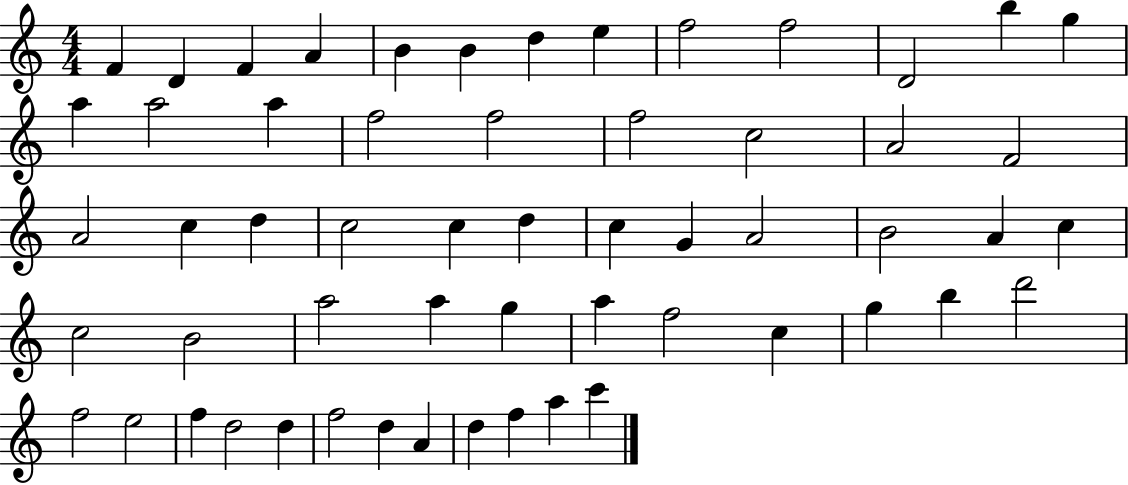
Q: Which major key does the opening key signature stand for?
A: C major